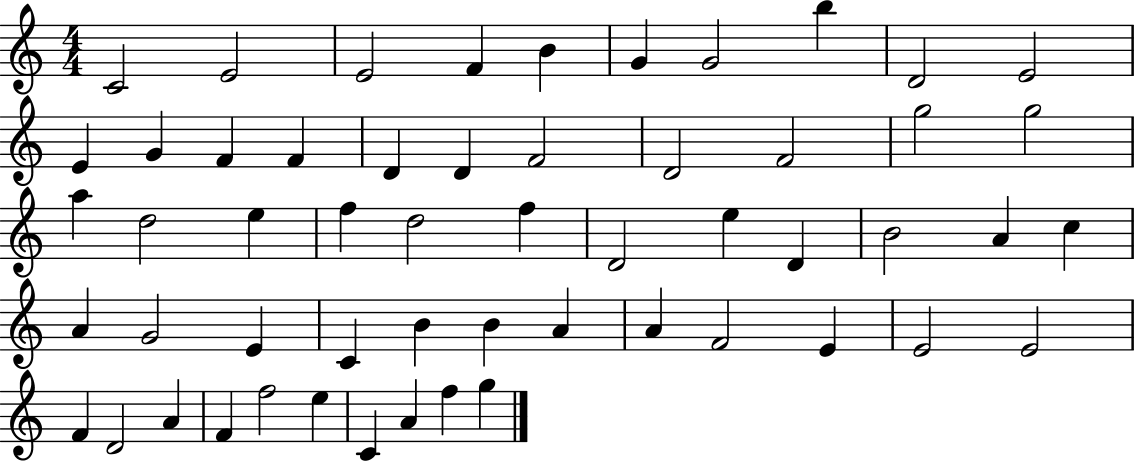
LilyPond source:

{
  \clef treble
  \numericTimeSignature
  \time 4/4
  \key c \major
  c'2 e'2 | e'2 f'4 b'4 | g'4 g'2 b''4 | d'2 e'2 | \break e'4 g'4 f'4 f'4 | d'4 d'4 f'2 | d'2 f'2 | g''2 g''2 | \break a''4 d''2 e''4 | f''4 d''2 f''4 | d'2 e''4 d'4 | b'2 a'4 c''4 | \break a'4 g'2 e'4 | c'4 b'4 b'4 a'4 | a'4 f'2 e'4 | e'2 e'2 | \break f'4 d'2 a'4 | f'4 f''2 e''4 | c'4 a'4 f''4 g''4 | \bar "|."
}